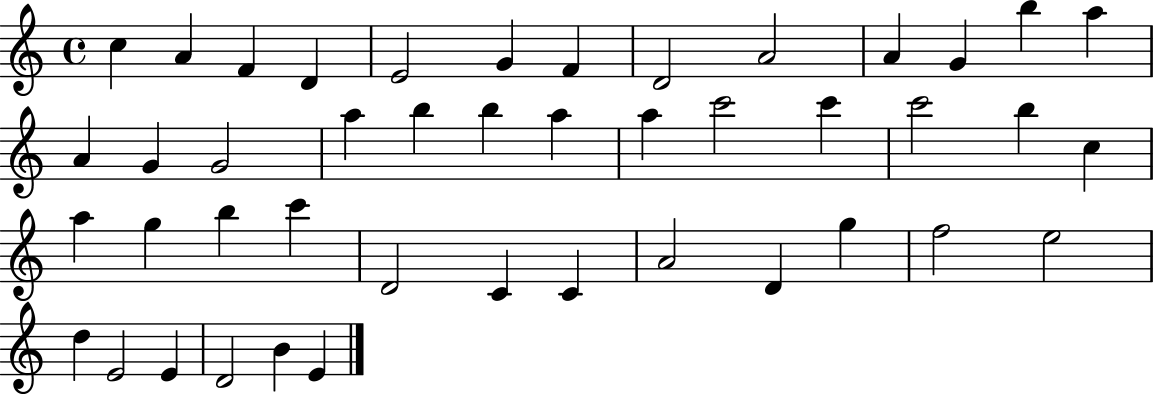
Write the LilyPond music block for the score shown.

{
  \clef treble
  \time 4/4
  \defaultTimeSignature
  \key c \major
  c''4 a'4 f'4 d'4 | e'2 g'4 f'4 | d'2 a'2 | a'4 g'4 b''4 a''4 | \break a'4 g'4 g'2 | a''4 b''4 b''4 a''4 | a''4 c'''2 c'''4 | c'''2 b''4 c''4 | \break a''4 g''4 b''4 c'''4 | d'2 c'4 c'4 | a'2 d'4 g''4 | f''2 e''2 | \break d''4 e'2 e'4 | d'2 b'4 e'4 | \bar "|."
}